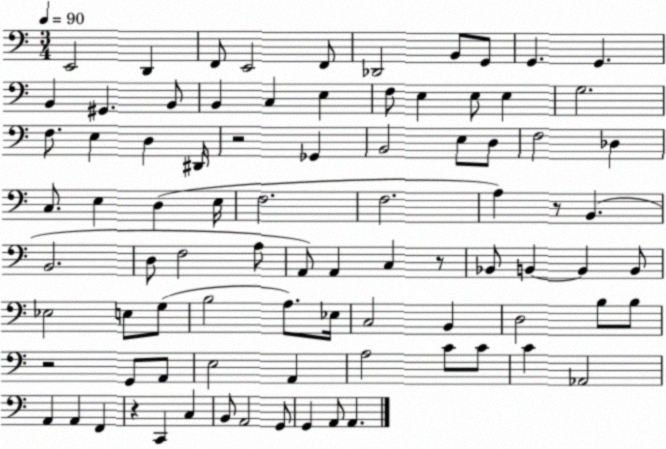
X:1
T:
M:3/4
L:1/8
Q:1/4=90
K:C clef=bass
E,,4 D,,2 | F,, E,,4 F,, | _D,,4 B,, G,, | G,,3 G,,3 |
B,,2 ^G,,3 B,, | B,,2 C,2 E,2 | F, E,2 E, E,2 | G,6 |
F,3/2 E,2 D,2 ^D,,/2 | z4 _G,,2 | B,,4 E, D, | F,4 _D,2 |
C,3/2 E,2 (D,2 E,/2 | F,6 | F,6 | A,2) z (B,,3 |
B,,6 | D, F,4 A, | A,,) A,,2 C,2 z | _B,, =B,,2- =B,,2 =B,, |
_E,4 =E, (G, | B,4 A,3/2) _E,/2 | C,4 B,,2 | D,4 B, B, |
z4 G,, A,, | E,4 A,,2 | A,4 C C | C2 _A,,4 |
A,,2 A,,2 F,,2 | z2 C,,2 C,2 | B,, A,,4 G,, | G,,2 A,, A,,3 |]